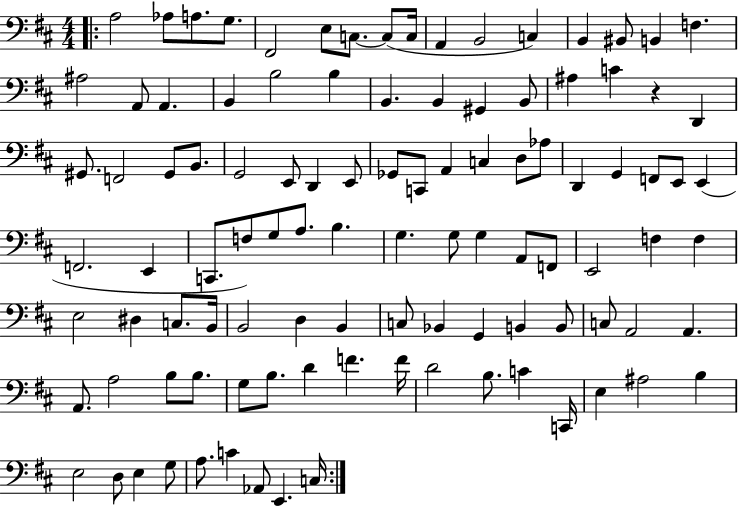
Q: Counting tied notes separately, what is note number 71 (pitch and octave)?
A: C3